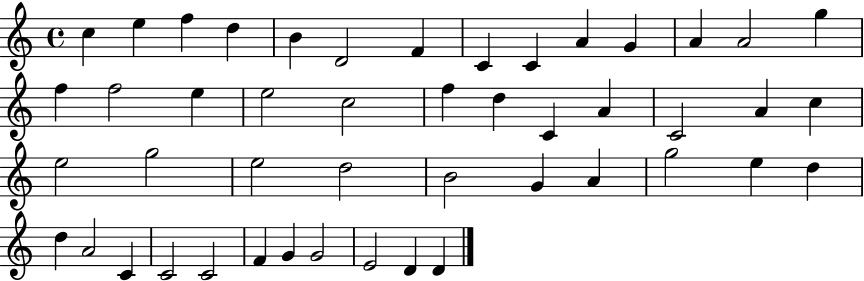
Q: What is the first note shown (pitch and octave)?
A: C5